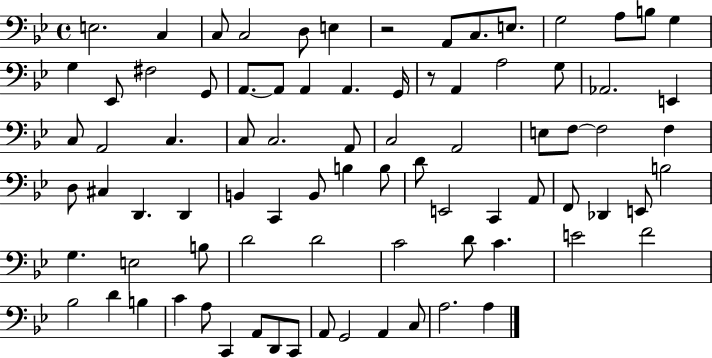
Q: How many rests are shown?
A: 2